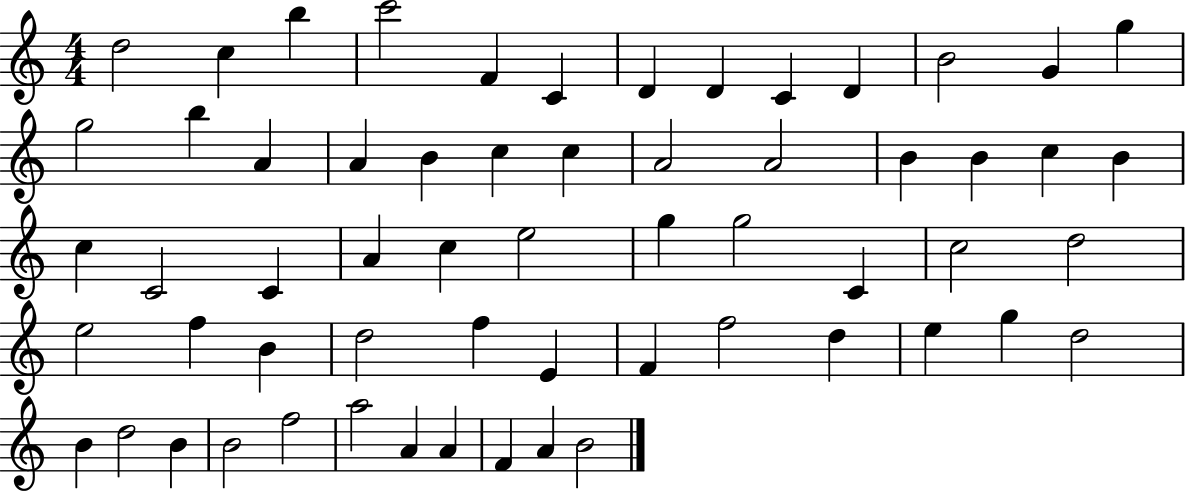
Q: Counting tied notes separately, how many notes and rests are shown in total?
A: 60